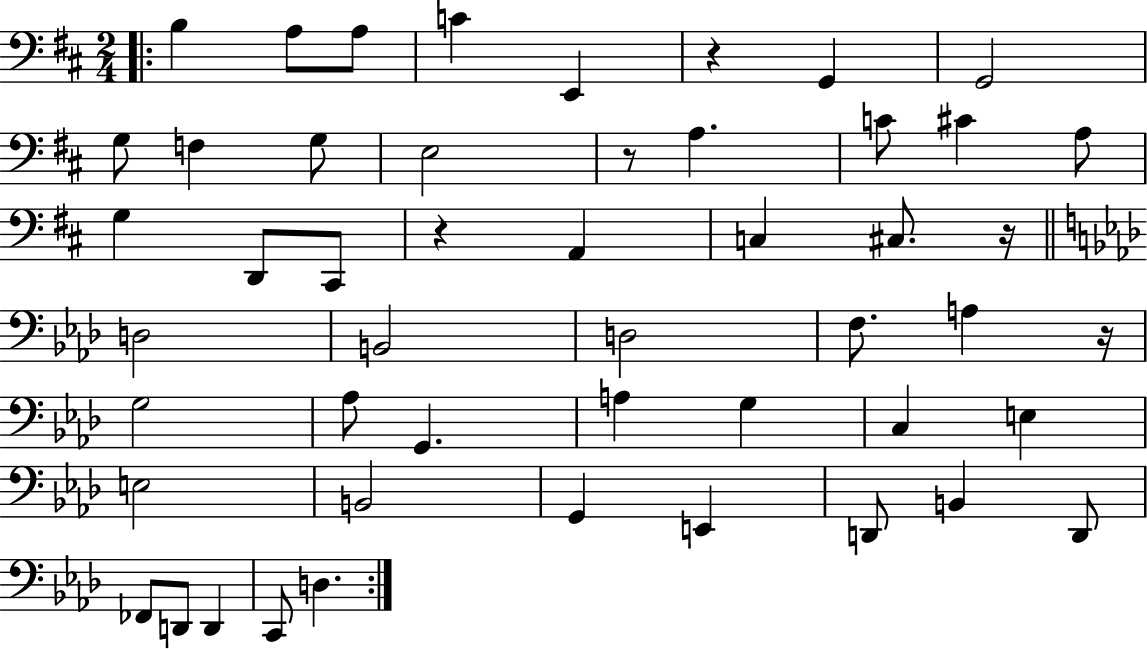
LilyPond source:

{
  \clef bass
  \numericTimeSignature
  \time 2/4
  \key d \major
  \repeat volta 2 { \bar ".|:" b4 a8 a8 | c'4 e,4 | r4 g,4 | g,2 | \break g8 f4 g8 | e2 | r8 a4. | c'8 cis'4 a8 | \break g4 d,8 cis,8 | r4 a,4 | c4 cis8. r16 | \bar "||" \break \key f \minor d2 | b,2 | d2 | f8. a4 r16 | \break g2 | aes8 g,4. | a4 g4 | c4 e4 | \break e2 | b,2 | g,4 e,4 | d,8 b,4 d,8 | \break fes,8 d,8 d,4 | c,8 d4. | }
}